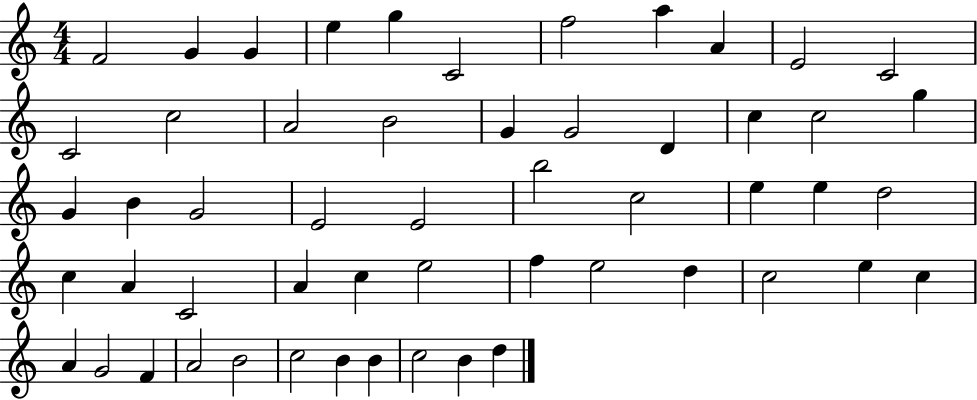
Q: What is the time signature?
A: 4/4